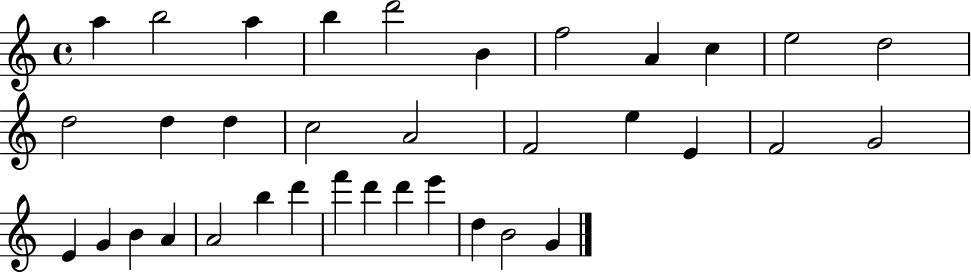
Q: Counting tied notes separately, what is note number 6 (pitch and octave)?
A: B4